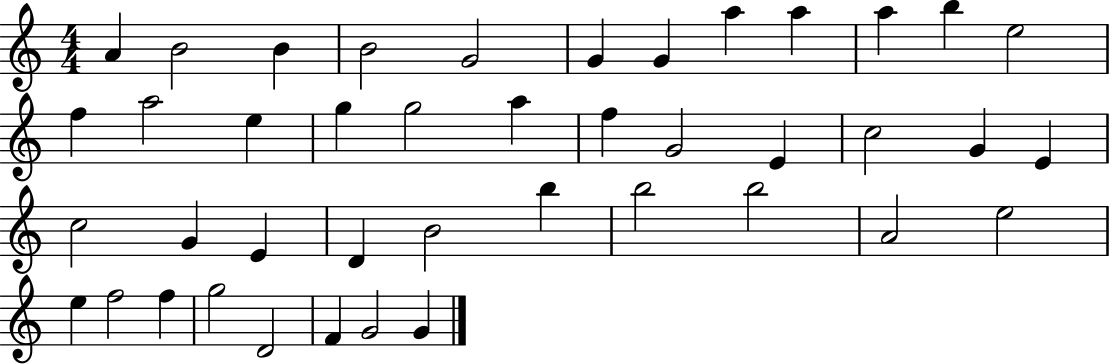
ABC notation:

X:1
T:
M:4/4
L:1/8
K:C
A2 B4 B2 | B4 G4 | G2 G2 a2 a2 | a2 b2 e4 |
f2 a4 e2 | g2 g4 a2 | f2 G4 E2 | c4 G2 E2 |
c4 G2 E2 | D2 B4 b2 | b4 b4 | A4 e4 |
e2 f4 f2 | g4 D4 | F2 G4 G2 |]